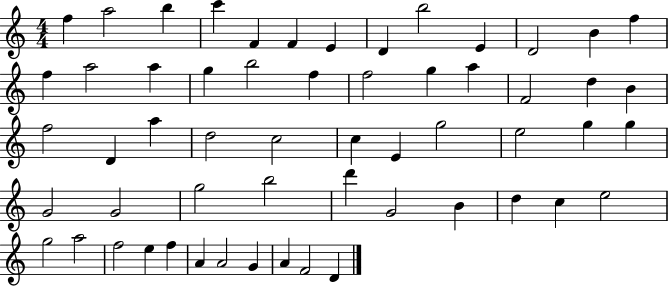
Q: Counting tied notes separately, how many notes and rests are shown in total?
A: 57